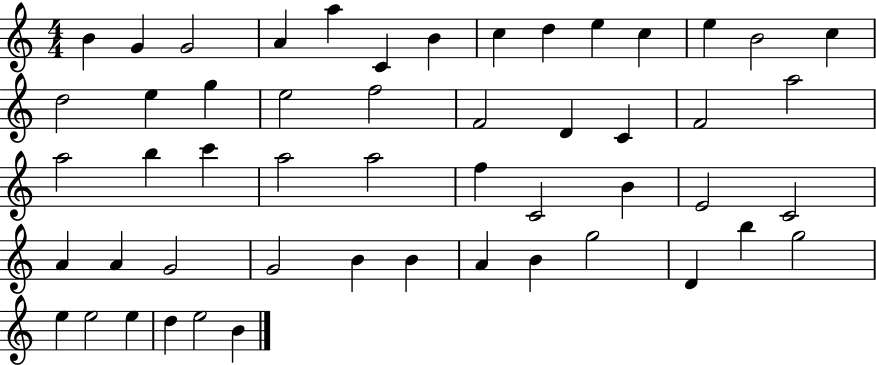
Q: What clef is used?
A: treble